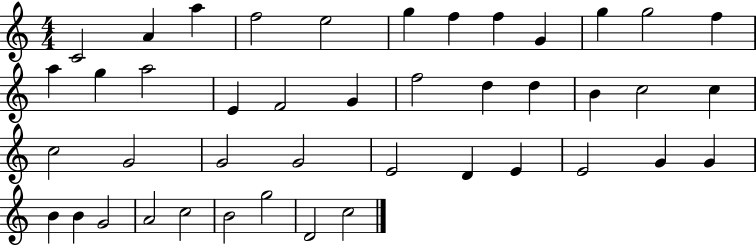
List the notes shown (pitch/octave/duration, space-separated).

C4/h A4/q A5/q F5/h E5/h G5/q F5/q F5/q G4/q G5/q G5/h F5/q A5/q G5/q A5/h E4/q F4/h G4/q F5/h D5/q D5/q B4/q C5/h C5/q C5/h G4/h G4/h G4/h E4/h D4/q E4/q E4/h G4/q G4/q B4/q B4/q G4/h A4/h C5/h B4/h G5/h D4/h C5/h